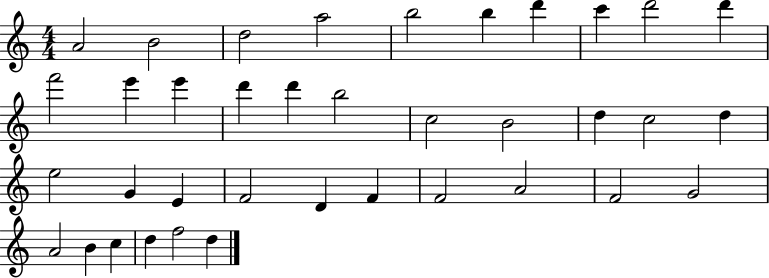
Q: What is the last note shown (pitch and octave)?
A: D5